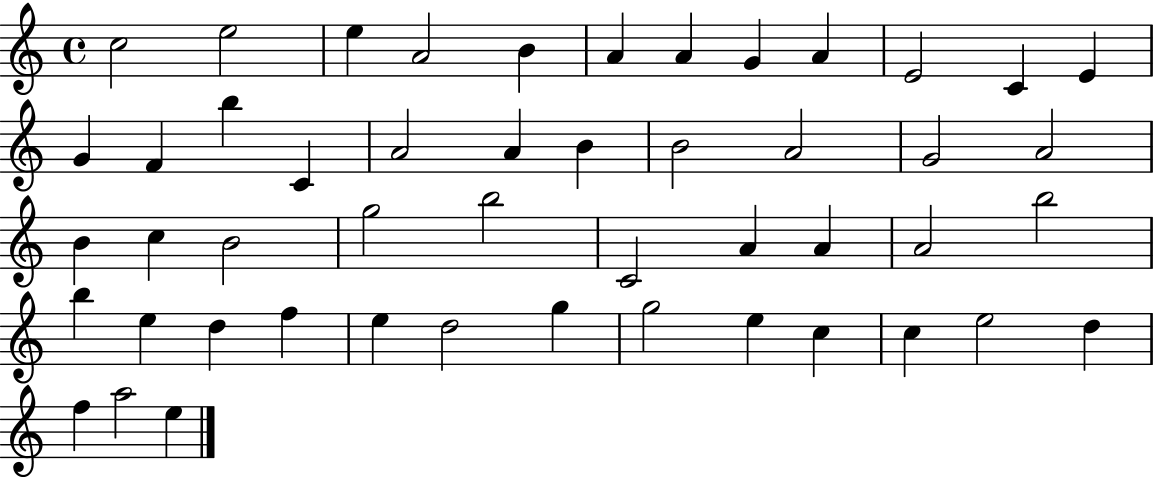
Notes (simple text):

C5/h E5/h E5/q A4/h B4/q A4/q A4/q G4/q A4/q E4/h C4/q E4/q G4/q F4/q B5/q C4/q A4/h A4/q B4/q B4/h A4/h G4/h A4/h B4/q C5/q B4/h G5/h B5/h C4/h A4/q A4/q A4/h B5/h B5/q E5/q D5/q F5/q E5/q D5/h G5/q G5/h E5/q C5/q C5/q E5/h D5/q F5/q A5/h E5/q